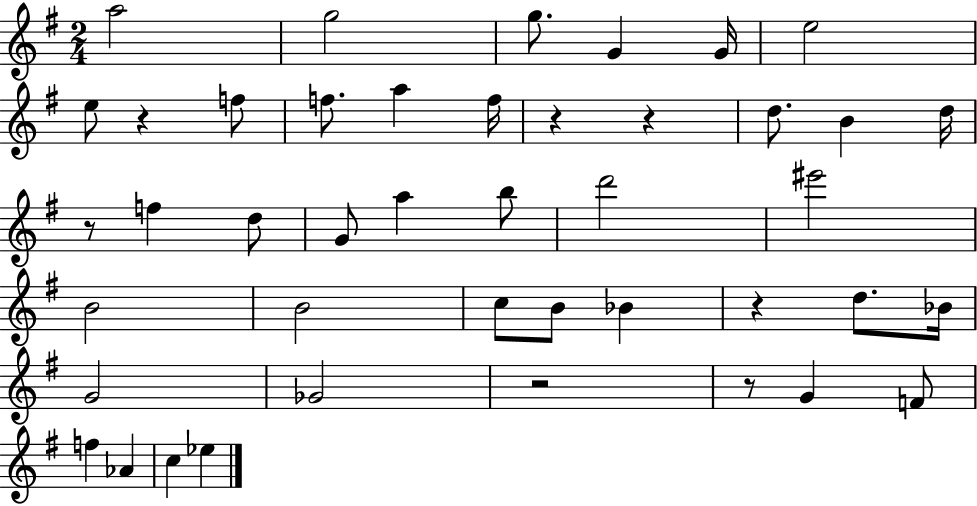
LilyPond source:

{
  \clef treble
  \numericTimeSignature
  \time 2/4
  \key g \major
  a''2 | g''2 | g''8. g'4 g'16 | e''2 | \break e''8 r4 f''8 | f''8. a''4 f''16 | r4 r4 | d''8. b'4 d''16 | \break r8 f''4 d''8 | g'8 a''4 b''8 | d'''2 | eis'''2 | \break b'2 | b'2 | c''8 b'8 bes'4 | r4 d''8. bes'16 | \break g'2 | ges'2 | r2 | r8 g'4 f'8 | \break f''4 aes'4 | c''4 ees''4 | \bar "|."
}